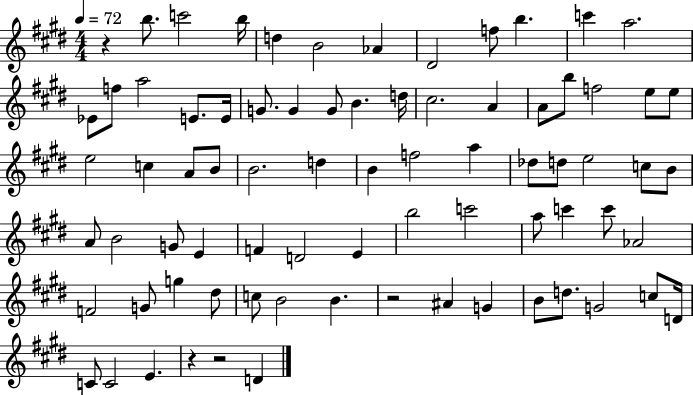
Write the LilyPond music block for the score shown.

{
  \clef treble
  \numericTimeSignature
  \time 4/4
  \key e \major
  \tempo 4 = 72
  r4 b''8. c'''2 b''16 | d''4 b'2 aes'4 | dis'2 f''8 b''4. | c'''4 a''2. | \break ees'8 f''8 a''2 e'8. e'16 | g'8. g'4 g'8 b'4. d''16 | cis''2. a'4 | a'8 b''8 f''2 e''8 e''8 | \break e''2 c''4 a'8 b'8 | b'2. d''4 | b'4 f''2 a''4 | des''8 d''8 e''2 c''8 b'8 | \break a'8 b'2 g'8 e'4 | f'4 d'2 e'4 | b''2 c'''2 | a''8 c'''4 c'''8 aes'2 | \break f'2 g'8 g''4 dis''8 | c''8 b'2 b'4. | r2 ais'4 g'4 | b'8 d''8. g'2 c''8 d'16 | \break c'8 c'2 e'4. | r4 r2 d'4 | \bar "|."
}